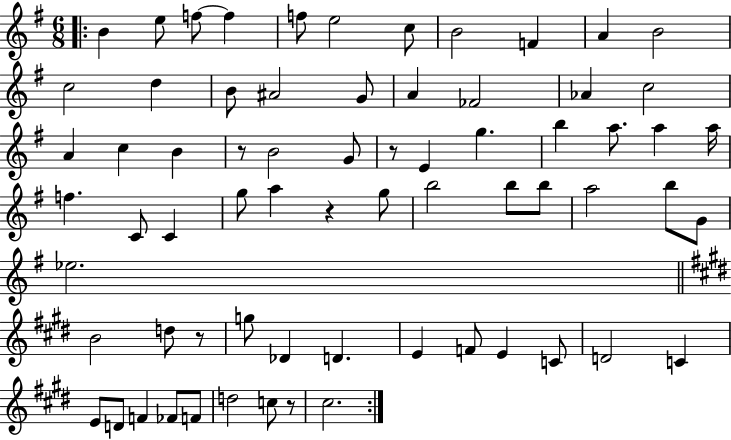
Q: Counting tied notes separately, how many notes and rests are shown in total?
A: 68